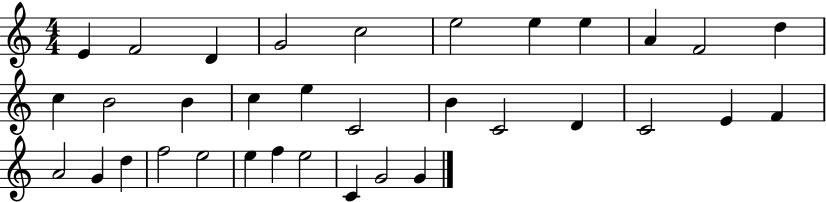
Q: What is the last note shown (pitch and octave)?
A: G4